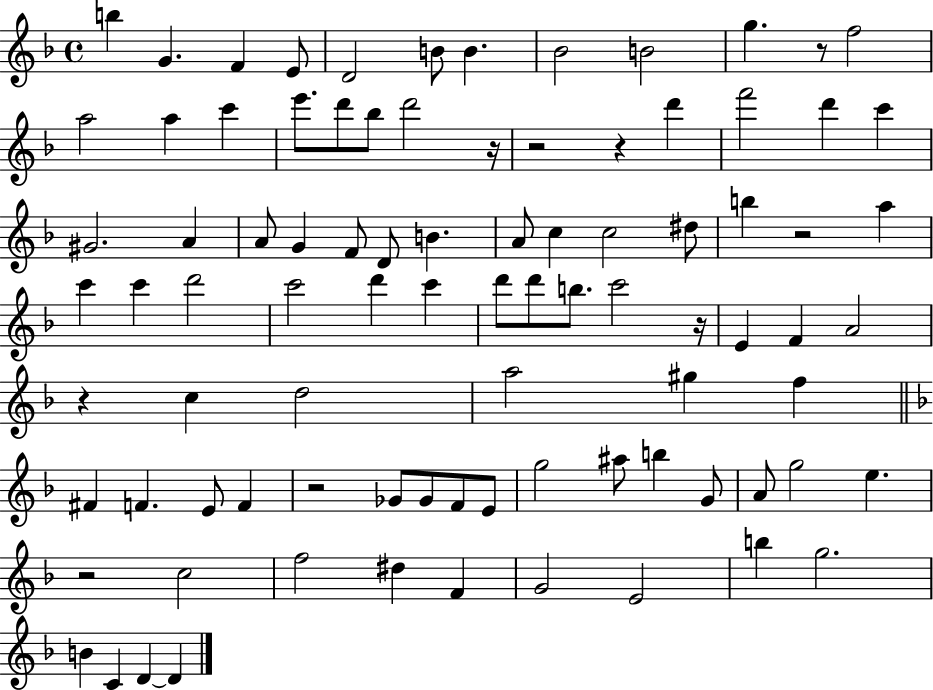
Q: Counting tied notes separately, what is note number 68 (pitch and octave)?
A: E5